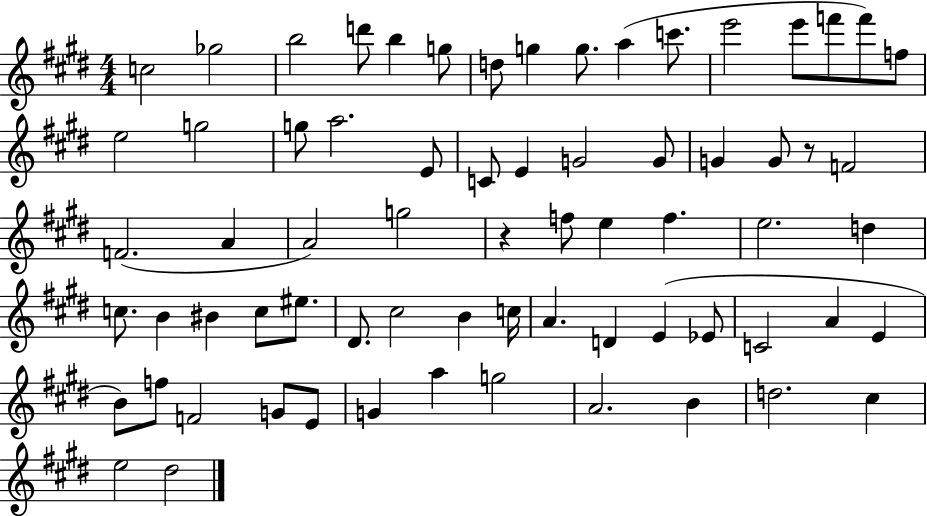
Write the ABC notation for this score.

X:1
T:
M:4/4
L:1/8
K:E
=c4 _g4 | b4 =d' b2 =g | =d =g2 =g3/2 (a2 =c'3/2 | e'4 e' =f' =f') =f |
e4 =g4 | =g a6 E | =C E2 =G4 =G | =G2 =G z =F4 |
(=F6 A2 | A4) =g4 | z2 =f e2 =f3 | e6 =d2 |
=c3/2 B2 ^B2 =c ^e3/2 | D3/2 c4 B2 =c/2 | A3 =D2 (E2 _E | =C4 A2 E2 |
B) =f =F4 =G E | =G2 a2 =g4 | A6 B2 | =d6 c2 |
e4 d4 |]